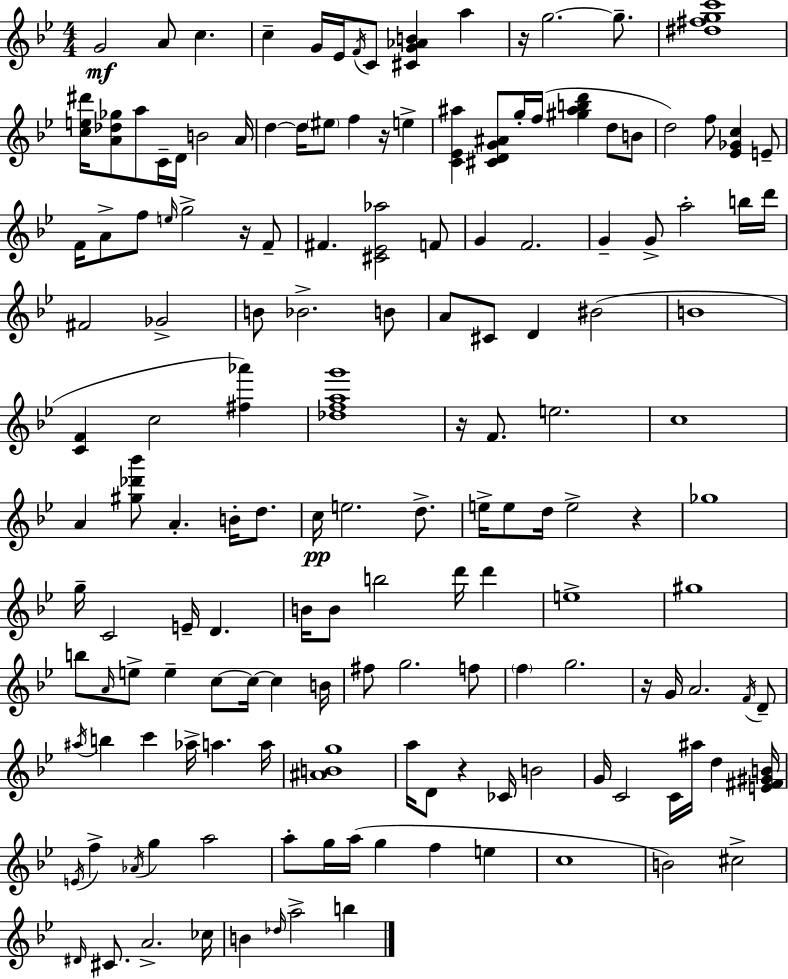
{
  \clef treble
  \numericTimeSignature
  \time 4/4
  \key bes \major
  g'2\mf a'8 c''4. | c''4-- g'16 ees'16 \acciaccatura { f'16 } c'8 <cis' g' aes' b'>4 a''4 | r16 g''2.~ g''8.-- | <dis'' fis'' g'' c'''>1 | \break <c'' e'' dis'''>16 <a' des'' ges''>8 a''8 c'16-- d'16 b'2 a'16 | d''4~ d''16 \parenthesize eis''8 f''4 r16 e''4-> | <c' ees' ais''>4 <cis' d' g' ais'>8 g''16-. f''16( <gis'' ais'' b'' d'''>4 d''8 b'8 | d''2) f''8 <ees' ges' c''>4 e'8-- | \break f'16 a'8-> f''8 \grace { e''16 } g''2-> r16 f'8-- | fis'4. <cis' ees' aes''>2 f'8 | g'4 f'2. | g'4-- g'8-> a''2-. b''16 d'''16 | \break fis'2 ges'2-> | b'8 bes'2.-> b'8 | a'8 cis'8 d'4 bis'2( | b'1 | \break <c' f'>4 c''2 <fis'' aes'''>4) | <des'' f'' a'' g'''>1 | r16 f'8. e''2. | c''1 | \break a'4 <gis'' des''' bes'''>8 a'4.-. b'16-. d''8. | c''16\pp e''2. d''8.-> | e''16-> e''8 d''16 e''2-> r4 | ges''1 | \break g''16-- c'2 e'16-- d'4. | b'16 b'8 b''2 d'''16 d'''4 | e''1-> | gis''1 | \break b''8 \grace { a'16 } e''8-> e''4-- c''8~ c''16~ c''4 b'16 | fis''8 g''2. f''8 | \parenthesize f''4 g''2. | r16 g'16 a'2. \acciaccatura { f'16 } d'8-- | \break \acciaccatura { ais''16 } b''4 c'''4 aes''16-> a''4. a''16 | <ais' b' g''>1 | a''16 d'8 r4 ces'16 b'2 | g'16 c'2 c'16 ais''16 d''4 <e' fis' gis' b'>16 | \break \acciaccatura { e'16 } f''4-> \acciaccatura { aes'16 } g''4 a''2 | a''8-. g''16 a''16( g''4 f''4 e''4 | c''1 | b'2) cis''2-> | \break \grace { dis'16 } cis'8. a'2.-> ces''16 | b'4 \grace { des''16 } a''2-> b''4 | \bar "|."
}